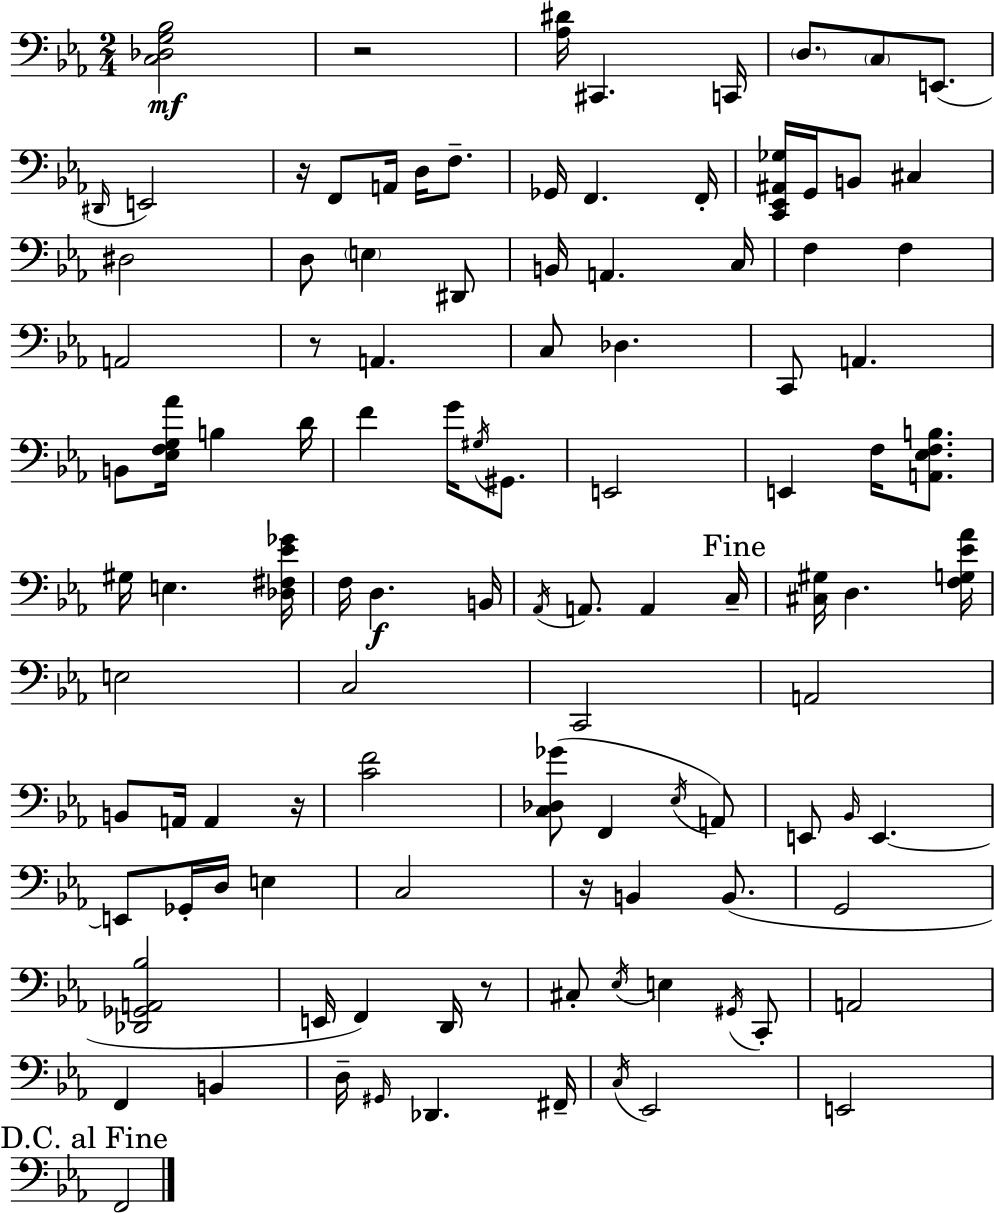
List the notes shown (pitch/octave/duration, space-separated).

[C3,Db3,G3,Bb3]/h R/h [Ab3,D#4]/s C#2/q. C2/s D3/e. C3/e E2/e. {D#2/s} E2/h R/s F2/e A2/s D3/s F3/e. Gb2/s F2/q. F2/s [C2,Eb2,A#2,Gb3]/s G2/s B2/e C#3/q D#3/h D3/e E3/q D#2/e B2/s A2/q. C3/s F3/q F3/q A2/h R/e A2/q. C3/e Db3/q. C2/e A2/q. B2/e [Eb3,F3,G3,Ab4]/s B3/q D4/s F4/q G4/s {G#3/s} G#2/e. E2/h E2/q F3/s [A2,Eb3,F3,B3]/e. G#3/s E3/q. [Db3,F#3,Eb4,Gb4]/s F3/s D3/q. B2/s {Ab2/s} A2/e. A2/q C3/s [C#3,G#3]/s D3/q. [F3,G3,Eb4,Ab4]/s E3/h C3/h C2/h A2/h B2/e A2/s A2/q R/s [C4,F4]/h [C3,Db3,Gb4]/e F2/q {Eb3/s} A2/e E2/e {Bb2/s} E2/q. E2/e Gb2/s D3/s E3/q C3/h R/s B2/q B2/e. G2/h [Db2,Gb2,A2,Bb3]/h E2/s F2/q D2/s R/e C#3/e {Eb3/s} E3/q {G#2/s} C2/e A2/h F2/q B2/q D3/s {G#2/s} Db2/q. F#2/s {C3/s} Eb2/h E2/h F2/h